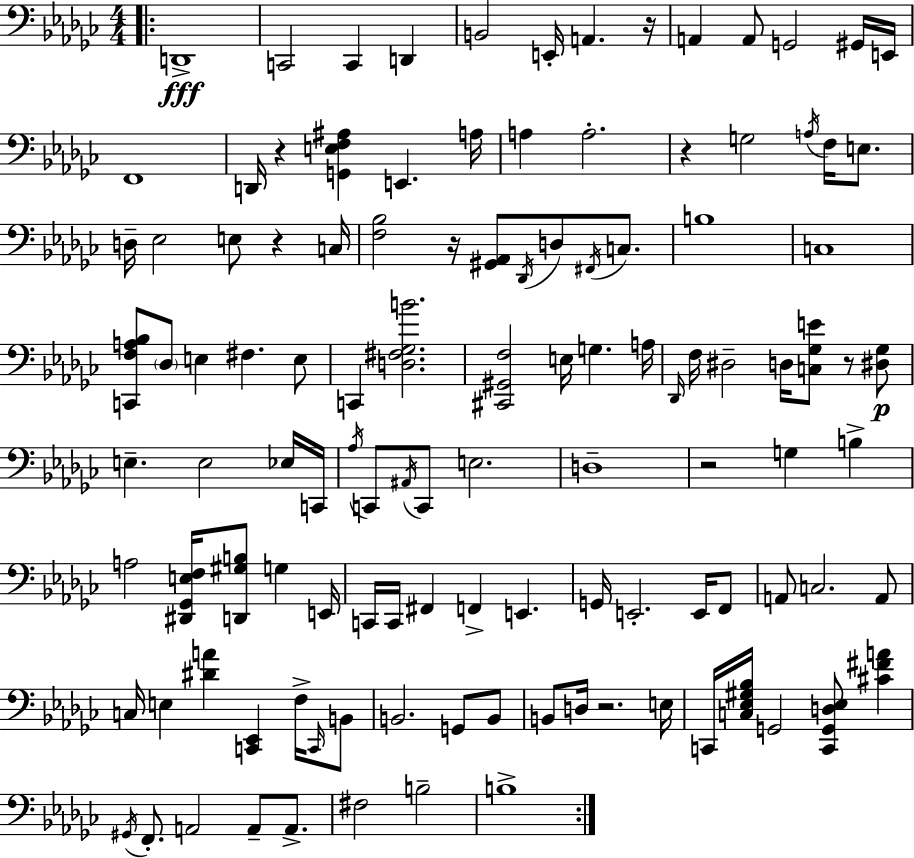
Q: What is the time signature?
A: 4/4